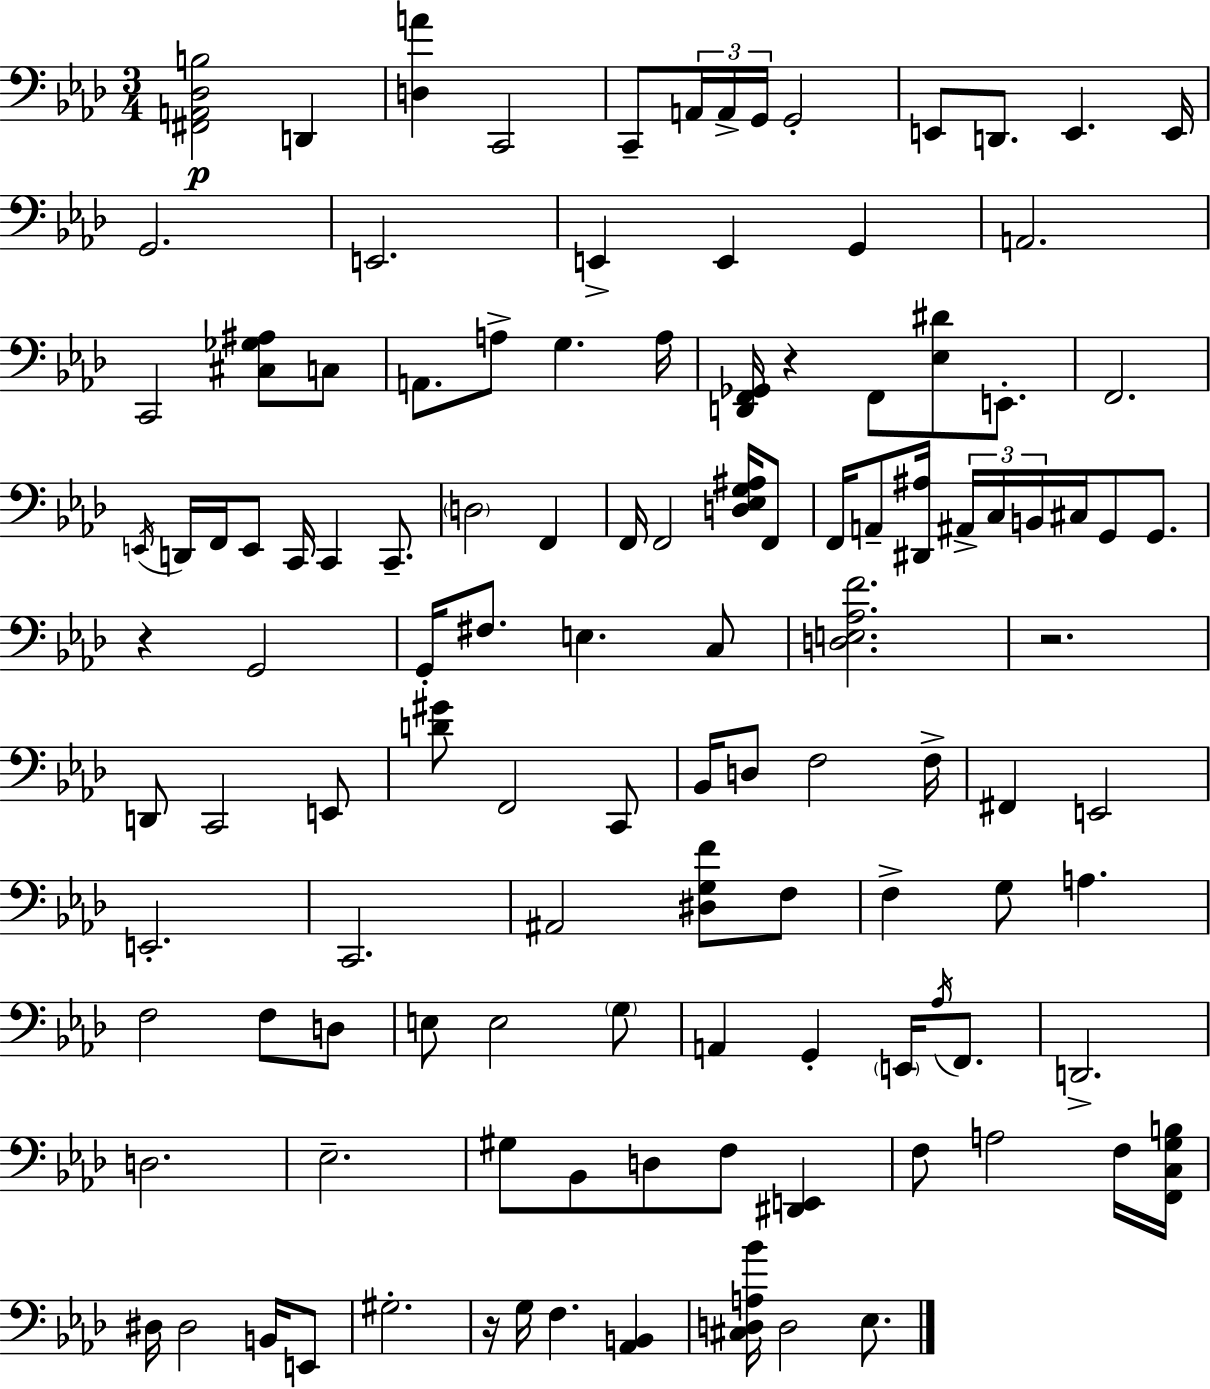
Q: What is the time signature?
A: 3/4